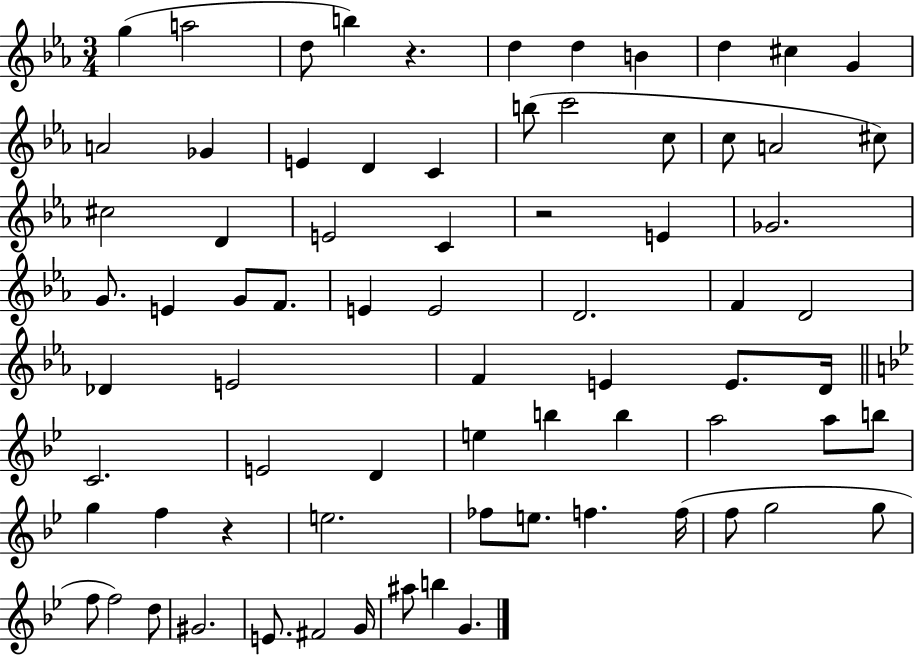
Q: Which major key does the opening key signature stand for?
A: Eb major